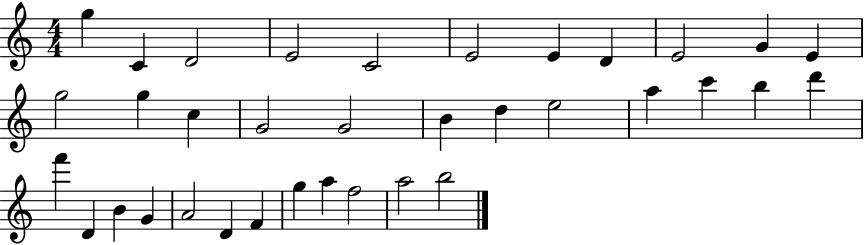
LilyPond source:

{
  \clef treble
  \numericTimeSignature
  \time 4/4
  \key c \major
  g''4 c'4 d'2 | e'2 c'2 | e'2 e'4 d'4 | e'2 g'4 e'4 | \break g''2 g''4 c''4 | g'2 g'2 | b'4 d''4 e''2 | a''4 c'''4 b''4 d'''4 | \break f'''4 d'4 b'4 g'4 | a'2 d'4 f'4 | g''4 a''4 f''2 | a''2 b''2 | \break \bar "|."
}